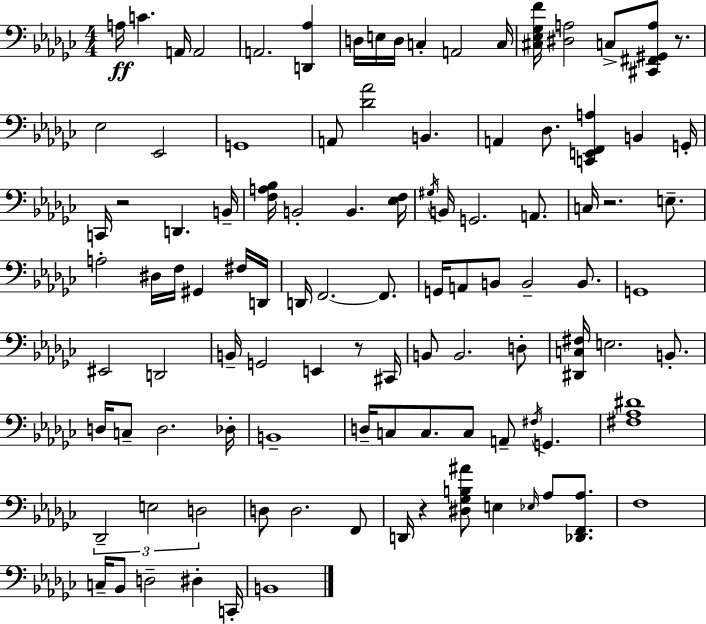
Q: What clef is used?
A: bass